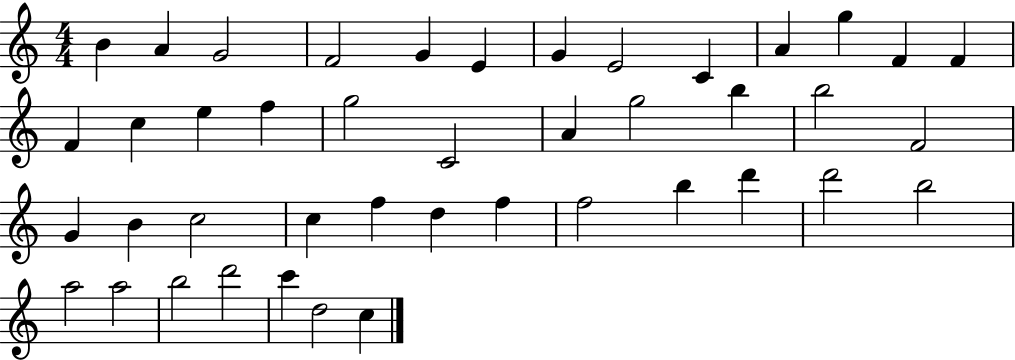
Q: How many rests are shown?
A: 0